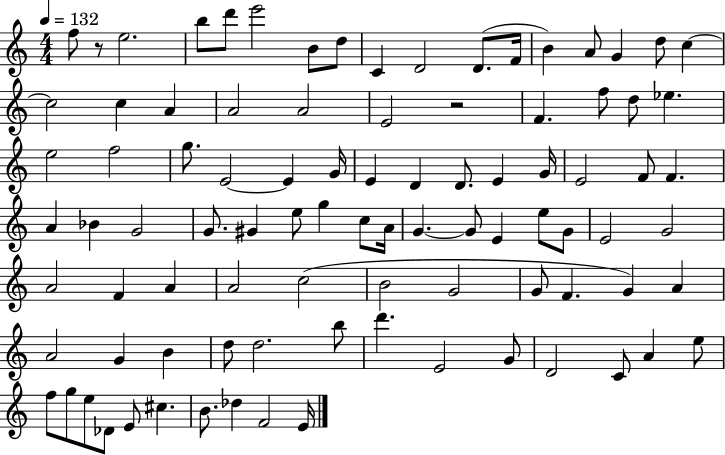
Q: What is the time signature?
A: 4/4